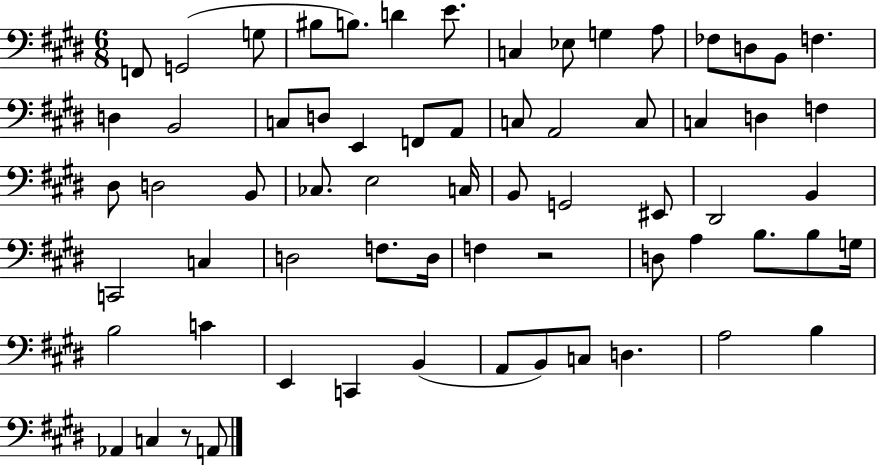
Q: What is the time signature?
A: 6/8